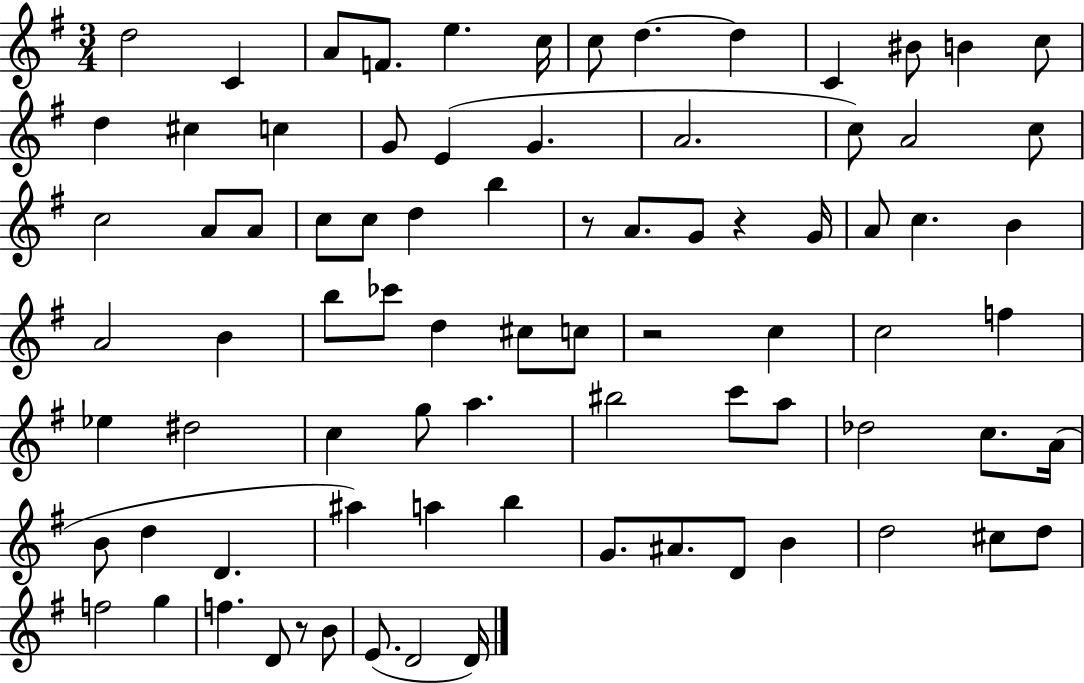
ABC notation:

X:1
T:
M:3/4
L:1/8
K:G
d4 C2 | A =F3/2 e3 c/2 | c d3- d2 | C2 ^B =B2 c |
d2 ^c2 =c2 | G (E2 G3 | A6 | c) A4 c |
c4 A A | c c d2 b2 | z A3/2 G z2 G/2 | A c3 B2 |
A4 B2 | b _c' d2 ^c =c | z4 c2 | c4 =f2 |
_e2 ^d4 | c2 g a3 | ^b4 c' a | _d4 c3/2 (A/2 |
B d2 D3 | ^a2) =a2 b2 | G3/2 ^A3/2 D B2 | d4 ^c d |
=f4 g2 | =f3 D z B | (E3/2 D4 D/2) |]